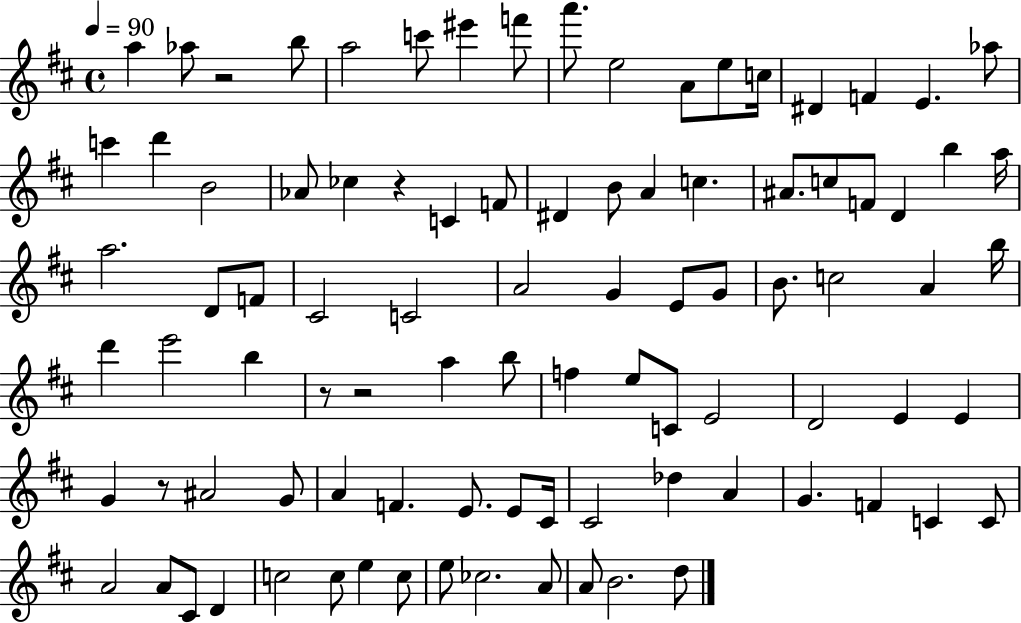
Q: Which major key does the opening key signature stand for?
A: D major